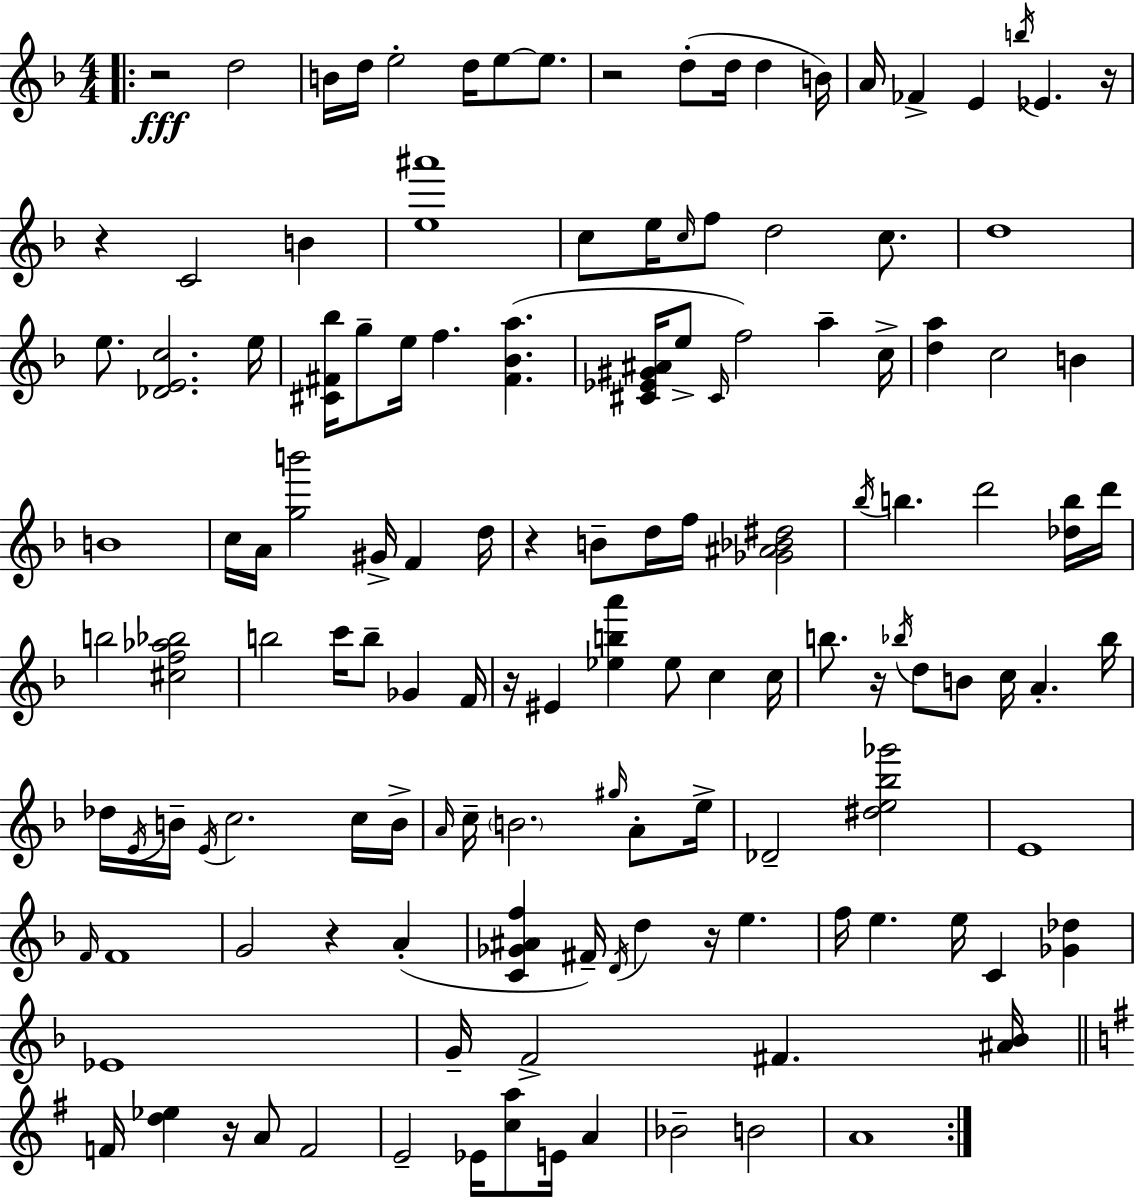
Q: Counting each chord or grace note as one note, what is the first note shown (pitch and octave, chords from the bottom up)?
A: D5